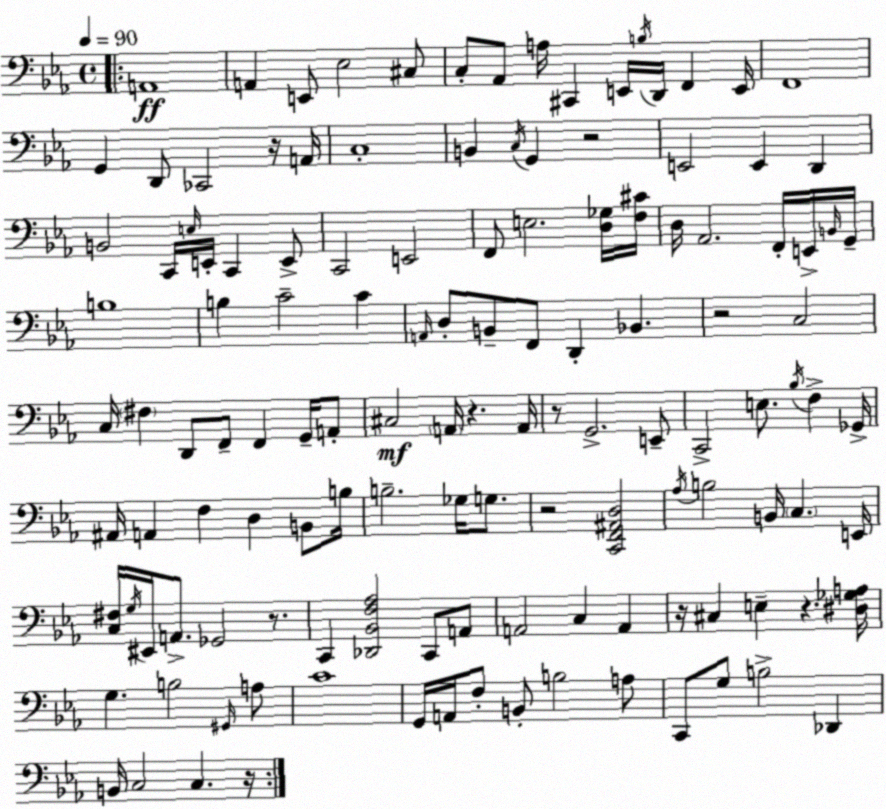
X:1
T:
M:C
L:1/8
Q:1/4=90
K:Eb clef=bass
|: !ff!=A,,8 | =A,,2 =E,, _E,4 ^C, | .C, A,, =A,/2 ^C,,2 =E,,/2 {/=B,/2} D,,/2 F,,2 =E,,/2 | F,,8 |
G,,2 D,, _C,,4 z/2 =A,,/2 | .C,8 | =B,,2 {/C,/2} G,,2 z4 | =E,,4 =E,,2 D,,2 |
=B,,4 C,,/2 {=E,/2} .=E,,/2 C,,2 !accent!=E,, | C,,4 =E,,4 | F,, =E,6 [D,_G,]/2 [F,^C]/2 | D,/2 A,,6 .F,,/2 !accent!=E,,/2 {=B,,/2} !tenuto!G,,/2 |
=B,8 | =B,2 !tenuto!C4 C2 | {=A,,/2} .D, !tenuto!=B,, F,, .D,,2 _B,,3 | z4 C,4 |
C,/2 ^F,2 D,, !tenuto!=F,, =F,,2 !tenuto!G,,/2 .=A,, | !mf!^C,4 =A,,/2 z3 =A,,/2 | z !accent!G,,6 !tenuto!=E,, | !accent!C,,4 =E,3/2 {/B,/2} !accent!F,2 !accent!_G,,/2 |
^A,,/2 =A,,2 F,2 D,2 =B,, =B,/2 | !tenuto!=B,6 _G,/2 =G,3/2 | z4 [C,,F,,^A,,D,]4 | {/A,/2} =B,4 =B,,/2 C,3 =E,,/2 |
[C,^F,]/2 {/G,/2} ^E,,/2 !accent!=A,,3/2 _G,,4 z3/2 | C,,2 [_D,,B,,F,A,]4 C,, =A,, | =A,,4 C,2 =A,,2 | z/2 ^C,2 !tenuto!=E,2 z3 [^D,_G,=A,]/2 |
G,3 =B,4 {^G,,/2} =A, | C8 | G,,/2 =A,,/2 .F, .=B,, =B,4 =A, | C,, G, !accent!=B,4 _D,,2 |
=B,,/2 C,4 C,3 z/2 :|